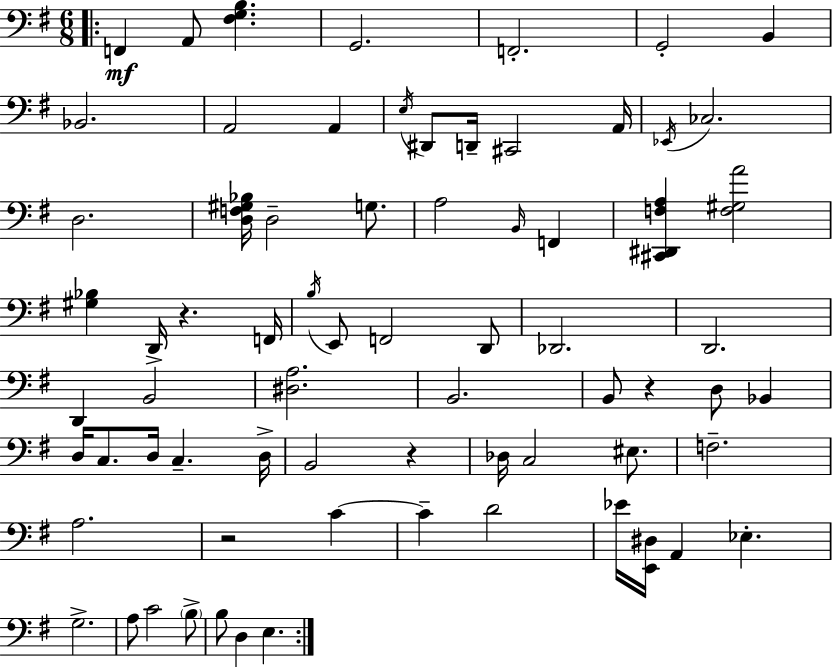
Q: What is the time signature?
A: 6/8